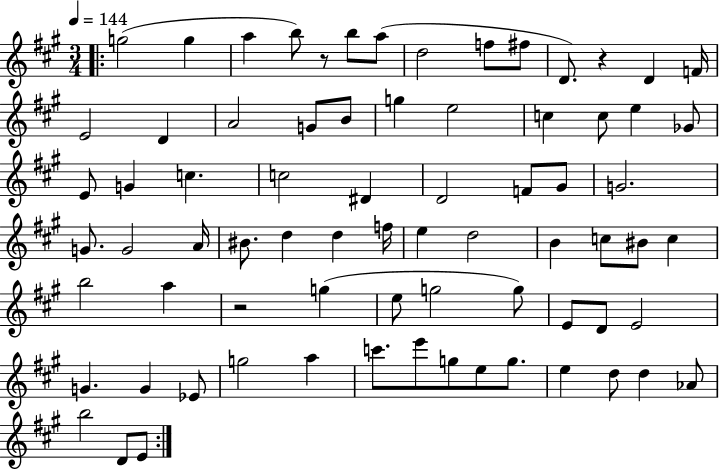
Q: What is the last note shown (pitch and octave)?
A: E4